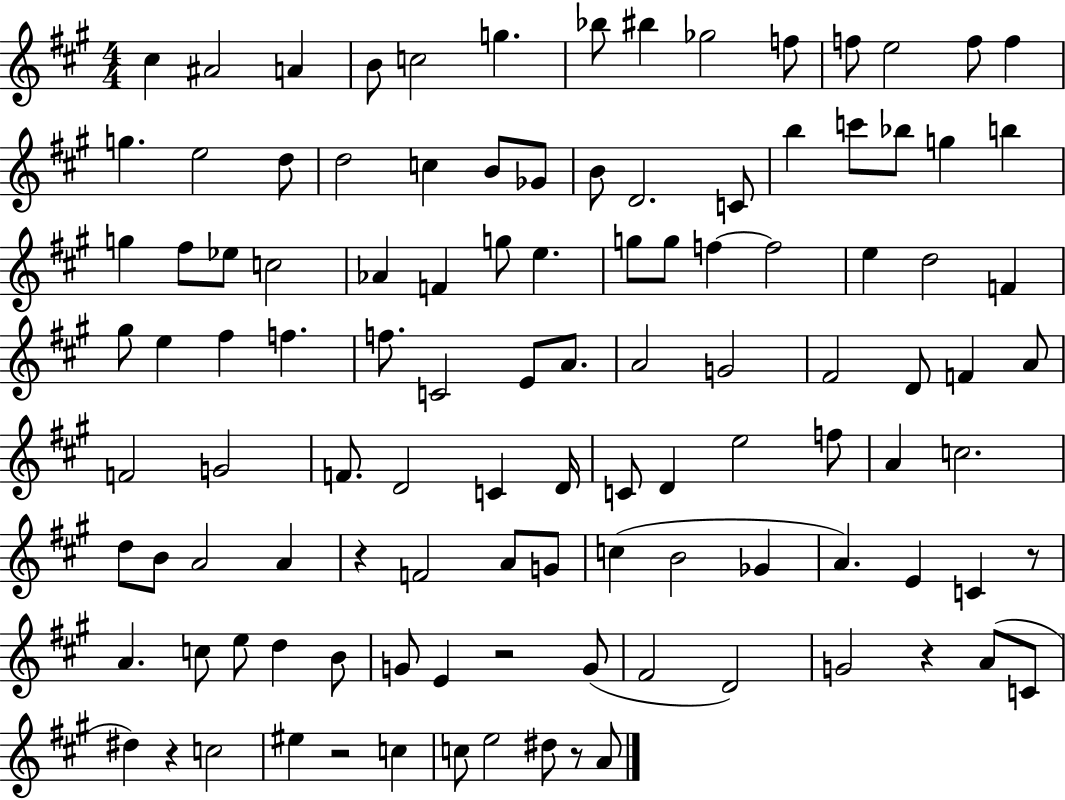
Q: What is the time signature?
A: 4/4